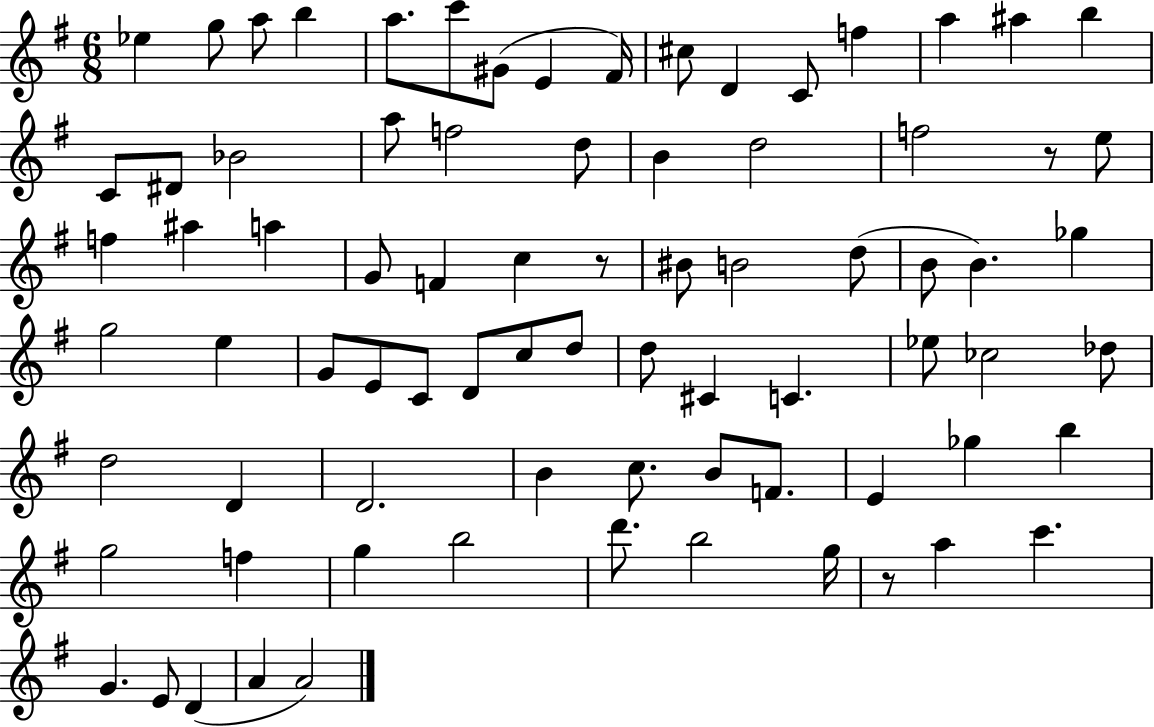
Eb5/q G5/e A5/e B5/q A5/e. C6/e G#4/e E4/q F#4/s C#5/e D4/q C4/e F5/q A5/q A#5/q B5/q C4/e D#4/e Bb4/h A5/e F5/h D5/e B4/q D5/h F5/h R/e E5/e F5/q A#5/q A5/q G4/e F4/q C5/q R/e B#4/e B4/h D5/e B4/e B4/q. Gb5/q G5/h E5/q G4/e E4/e C4/e D4/e C5/e D5/e D5/e C#4/q C4/q. Eb5/e Cb5/h Db5/e D5/h D4/q D4/h. B4/q C5/e. B4/e F4/e. E4/q Gb5/q B5/q G5/h F5/q G5/q B5/h D6/e. B5/h G5/s R/e A5/q C6/q. G4/q. E4/e D4/q A4/q A4/h